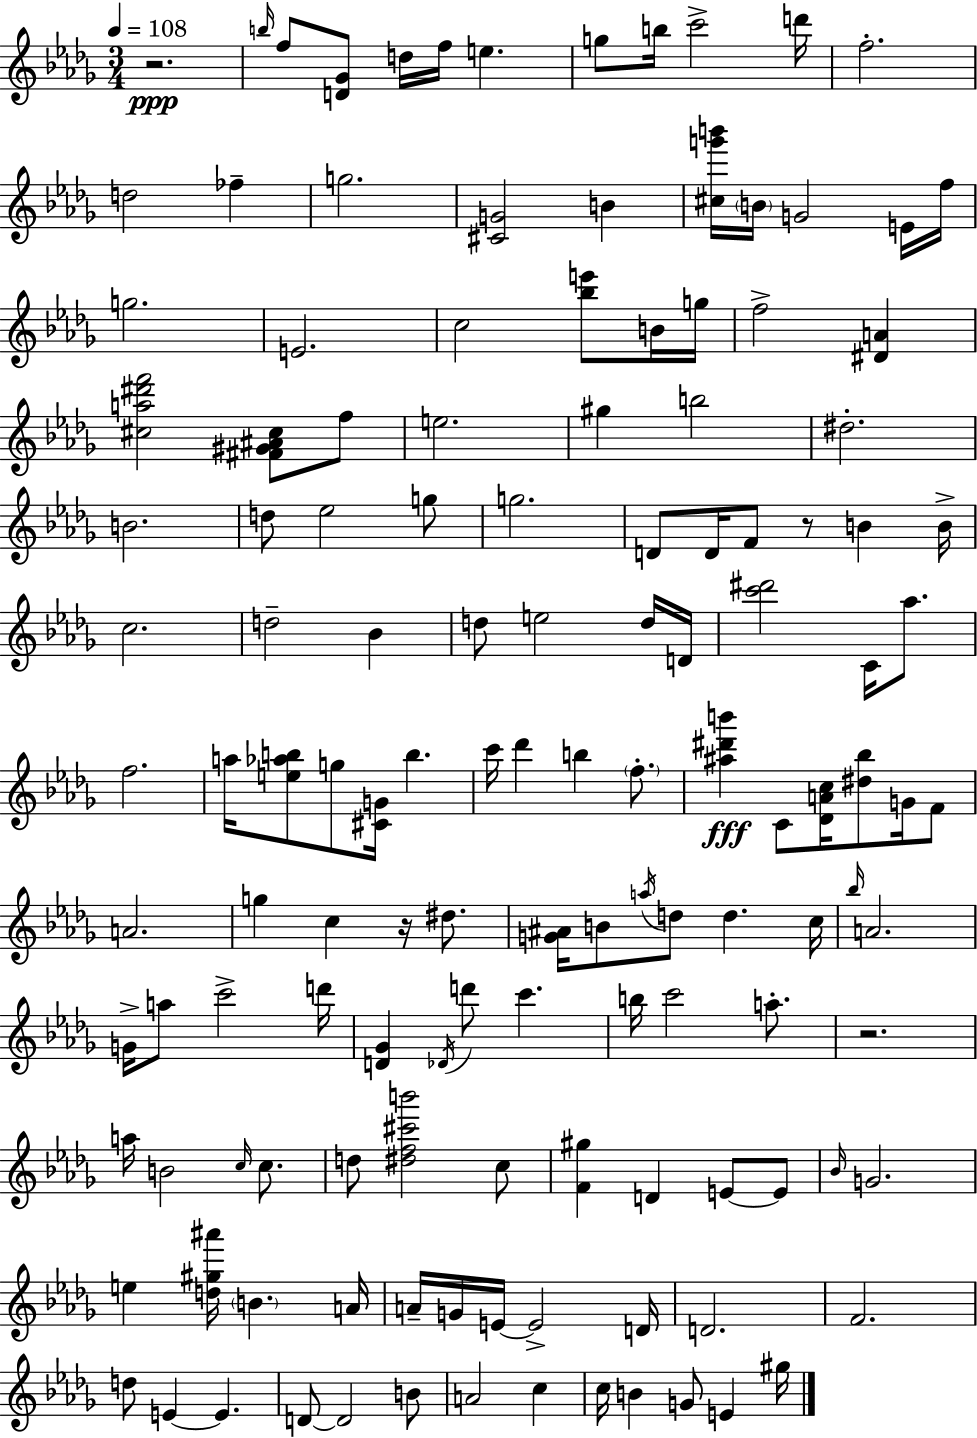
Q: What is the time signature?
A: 3/4